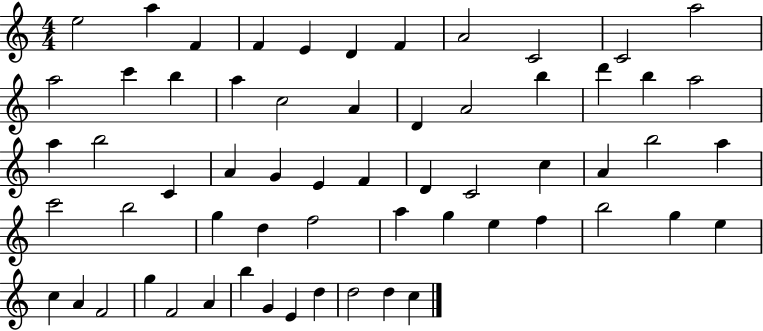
E5/h A5/q F4/q F4/q E4/q D4/q F4/q A4/h C4/h C4/h A5/h A5/h C6/q B5/q A5/q C5/h A4/q D4/q A4/h B5/q D6/q B5/q A5/h A5/q B5/h C4/q A4/q G4/q E4/q F4/q D4/q C4/h C5/q A4/q B5/h A5/q C6/h B5/h G5/q D5/q F5/h A5/q G5/q E5/q F5/q B5/h G5/q E5/q C5/q A4/q F4/h G5/q F4/h A4/q B5/q G4/q E4/q D5/q D5/h D5/q C5/q